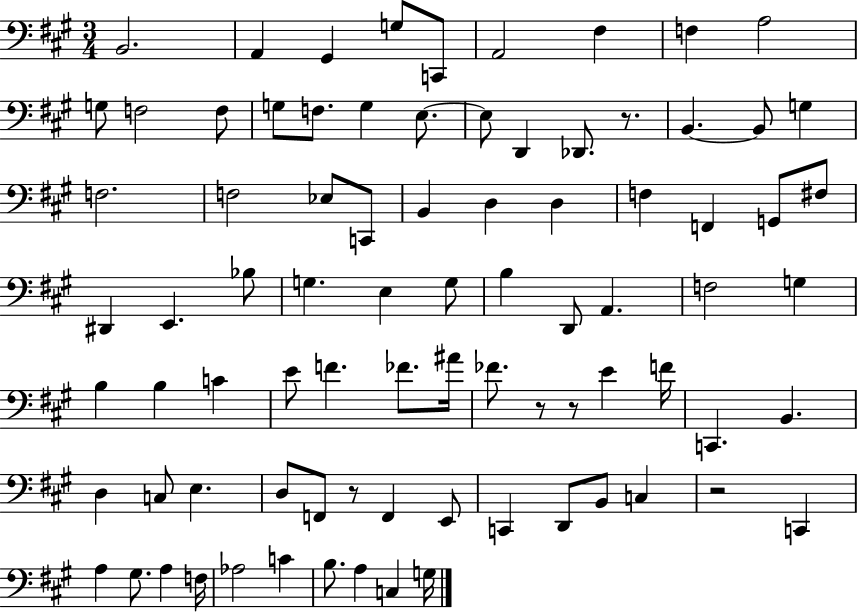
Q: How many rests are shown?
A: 5